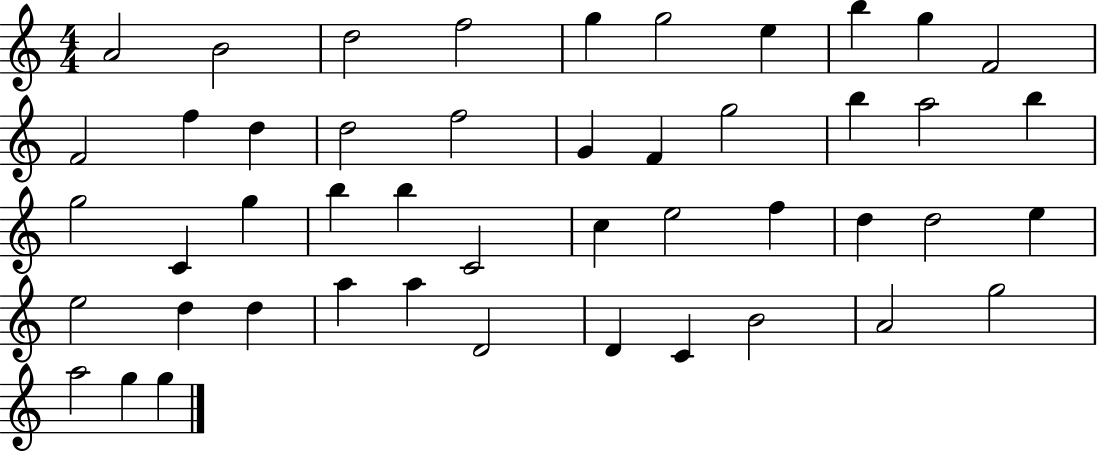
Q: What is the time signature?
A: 4/4